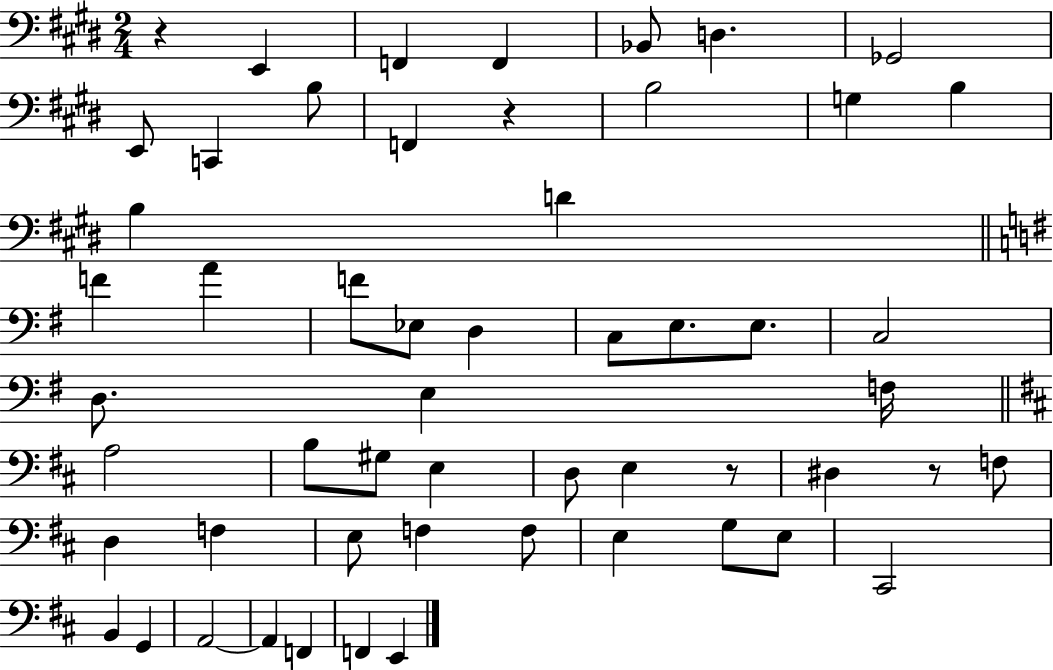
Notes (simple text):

R/q E2/q F2/q F2/q Bb2/e D3/q. Gb2/h E2/e C2/q B3/e F2/q R/q B3/h G3/q B3/q B3/q D4/q F4/q A4/q F4/e Eb3/e D3/q C3/e E3/e. E3/e. C3/h D3/e. E3/q F3/s A3/h B3/e G#3/e E3/q D3/e E3/q R/e D#3/q R/e F3/e D3/q F3/q E3/e F3/q F3/e E3/q G3/e E3/e C#2/h B2/q G2/q A2/h A2/q F2/q F2/q E2/q